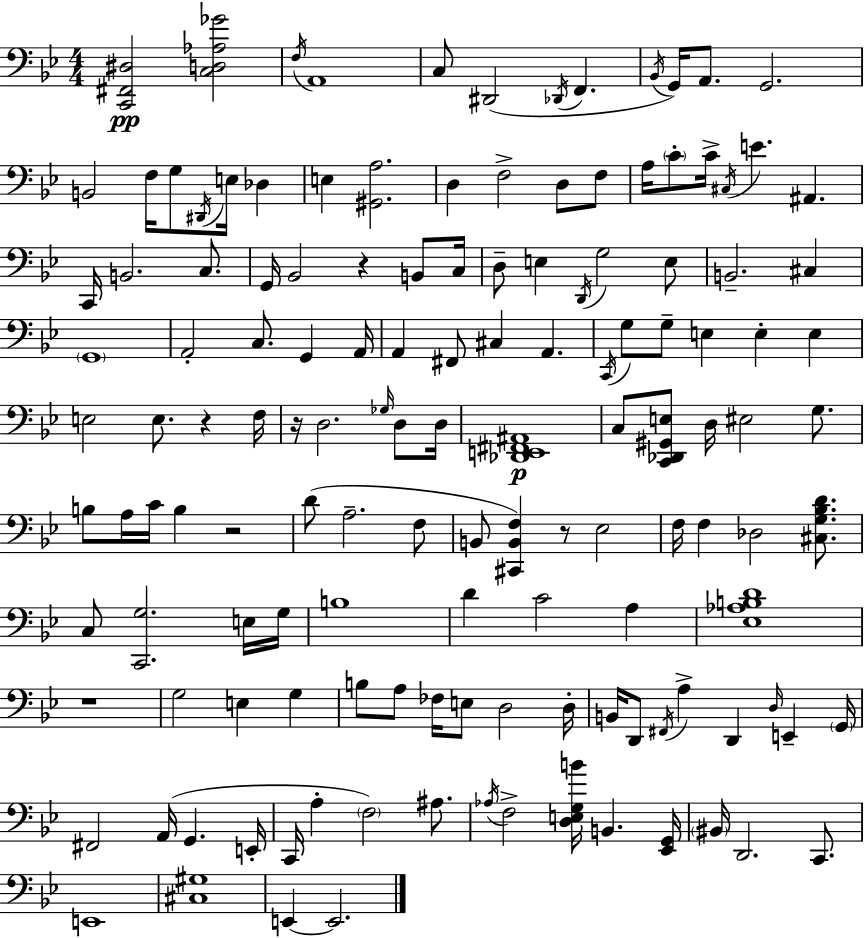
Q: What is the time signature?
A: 4/4